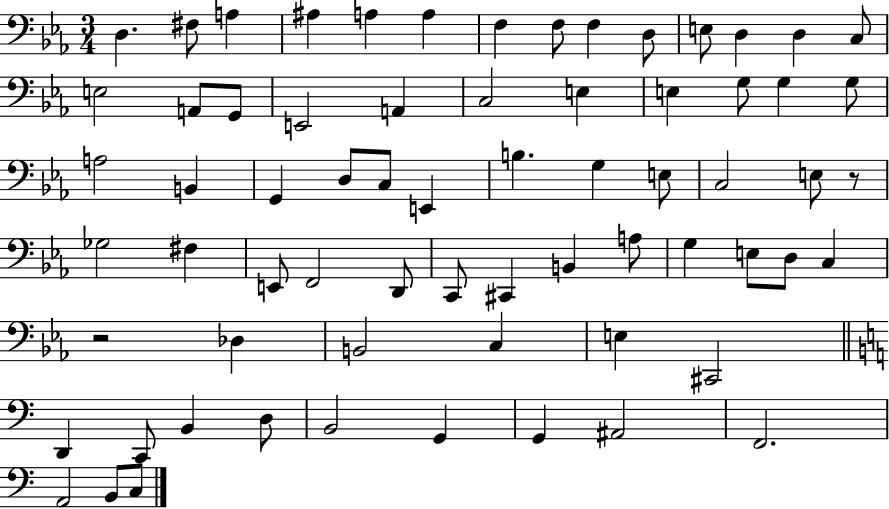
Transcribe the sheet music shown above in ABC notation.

X:1
T:
M:3/4
L:1/8
K:Eb clef=bass
D,3 ^F, =A,2 | ^A,2 =A,2 =A,2 | F,2 F, F,2 D, | =E, D,2 D,2 C, |
=E,4 =A,, G,, | =E,,4 =A,,2 | C,4 =E,2 | =E,2 G, G,2 G, |
=A,4 =B,,2 | G,,2 D, C, =E,,2 | =B,3 G,2 =E, | C,4 =E, z |
_G,4 ^F,2 | =E,, F,,4 D,, | C,, ^C,,2 =B,,2 =A, | G,2 =E, D, C,2 |
z4 _D,2 | =B,,4 C,2 | =E,2 ^C,,4 ||
K:Am clef=bass
D,,2 C,, B,,2 D, | B,,4 G,,2 | G,,2 ^A,,4 | F,,6 |
A,,4 B,, C, |]